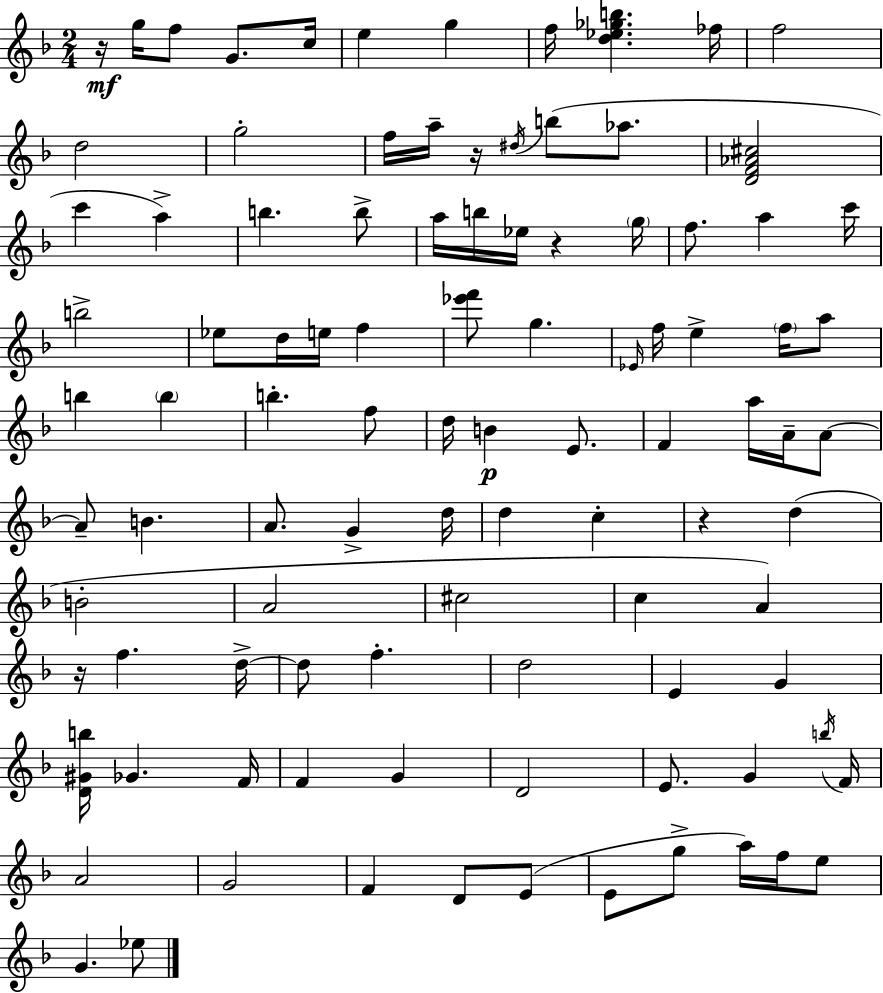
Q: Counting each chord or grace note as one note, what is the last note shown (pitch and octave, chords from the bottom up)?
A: Eb5